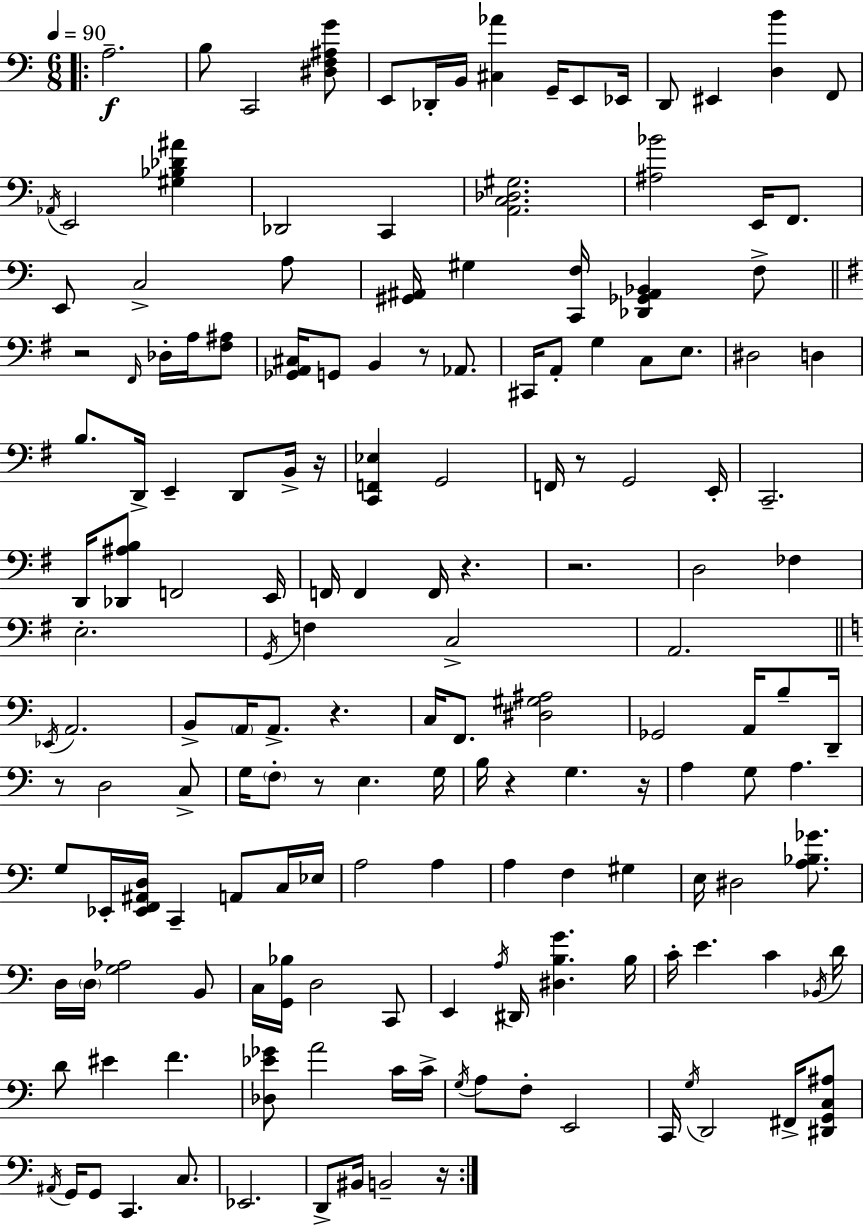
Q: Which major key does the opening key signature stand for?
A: C major